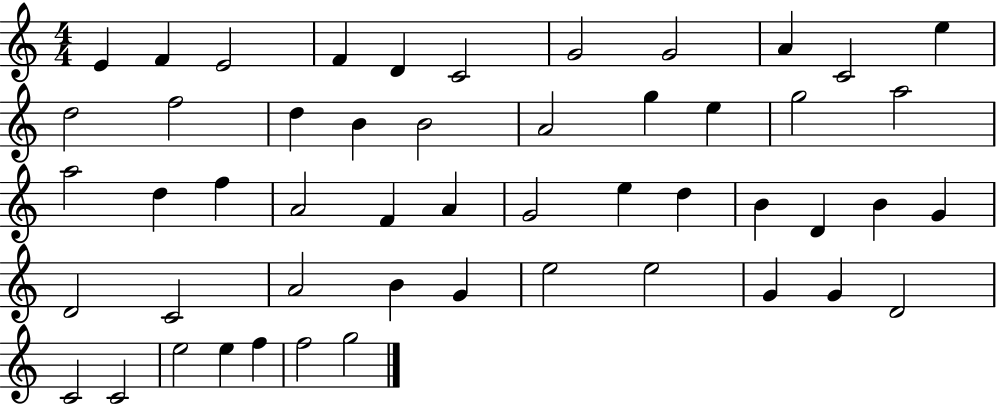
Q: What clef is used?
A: treble